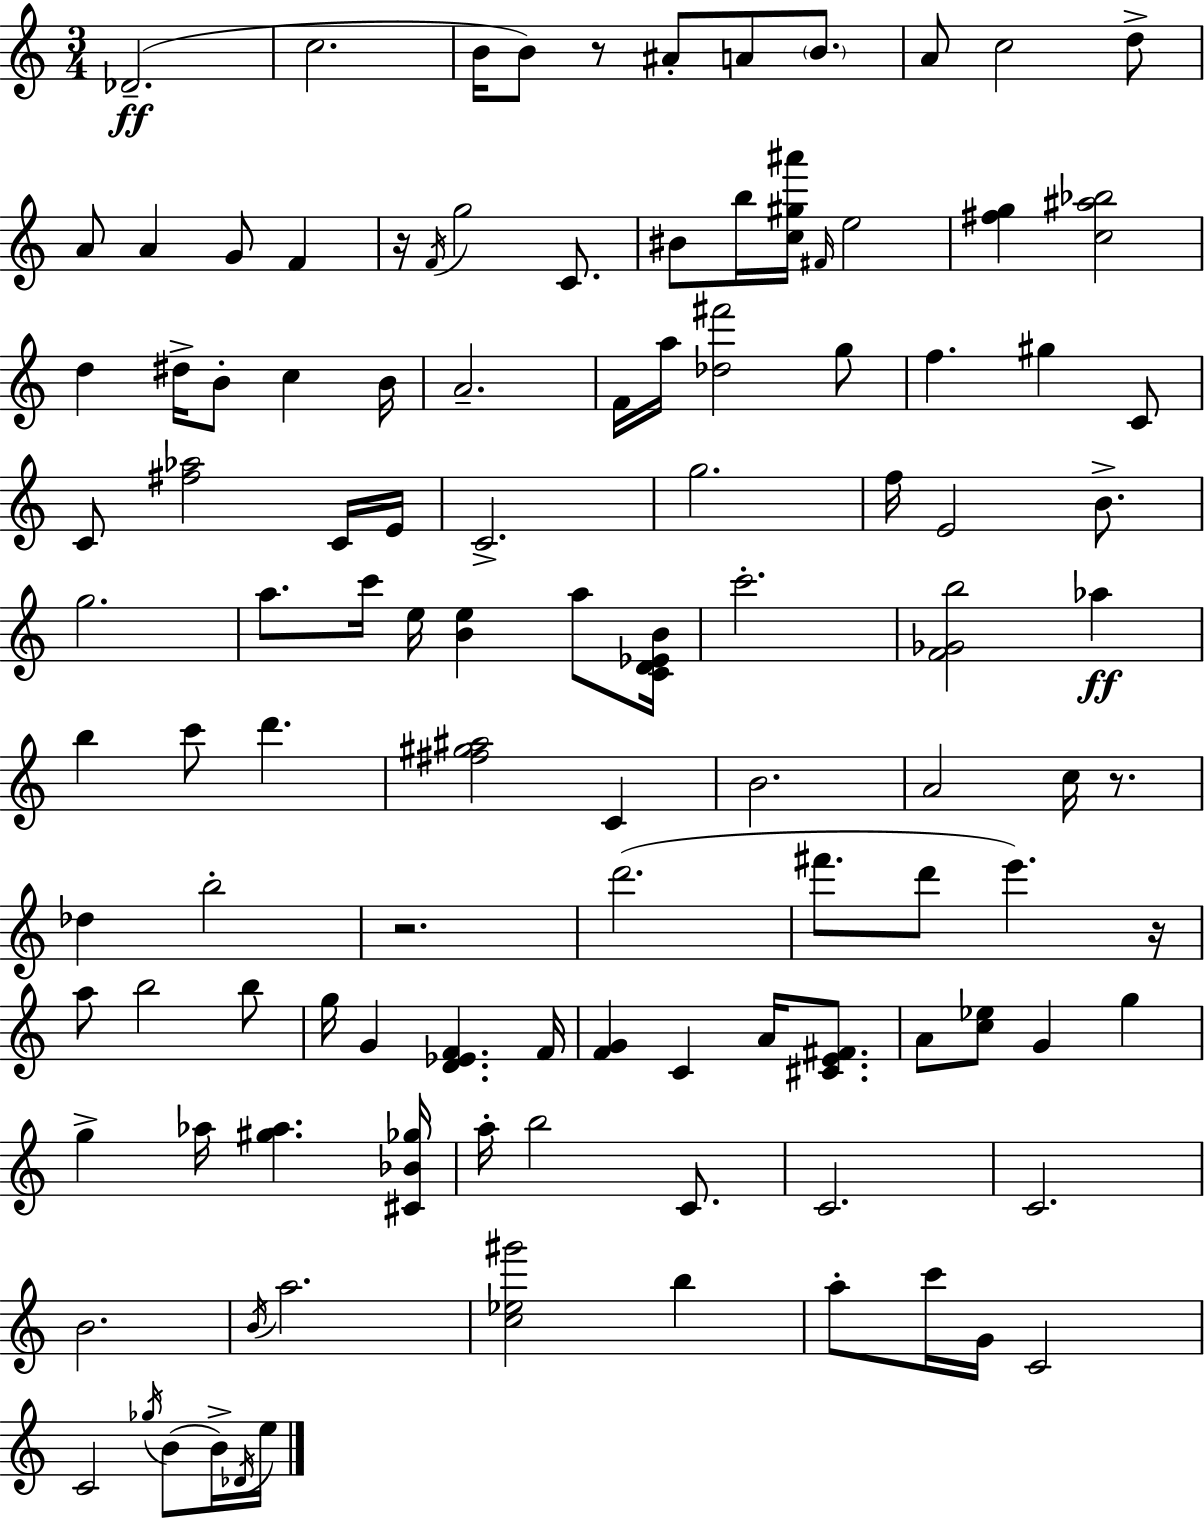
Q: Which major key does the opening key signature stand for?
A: C major